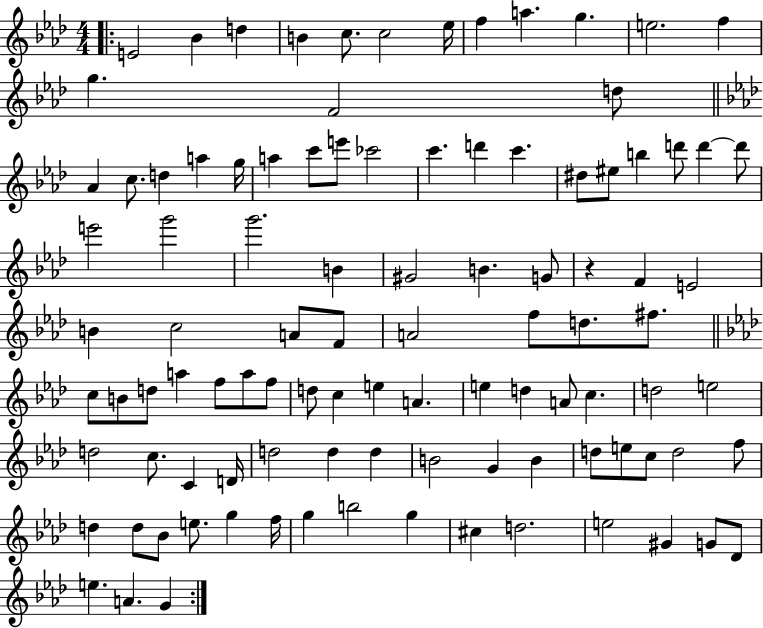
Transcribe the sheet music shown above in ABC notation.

X:1
T:
M:4/4
L:1/8
K:Ab
|: =E4 B2 =d2 | =B2 c3/2 c4 e/2 | f2 =a3 g3 | =e6 f2 |
g3 F4 =d ||
K:Fm
A2 c3/2 =d2 =a2 g/2 | =a2 c' =e' _c'4 | c'3 =d'2 c'3 | ^d ^e =b2 =d' =d'2- =d' |
=e'4 g'4 | g'6 =B2 | ^G4 =B3 =G | z2 F2 =E4 |
=B2 c4 =A F | =A4 f =d3/2 ^f3/2 ||
K:Ab
c =B =d =a2 f =a f | =d c2 =e2 =A3 | =e2 =d2 =A c3 | =d4 =e4 |
=d4 c3/2 C2 =D/2 | =d4 =d2 =d2 | =B4 G2 =B2 | =d =e c =d4 f |
=d2 =d B =e3/2 g2 f/2 | g2 =b4 g2 | ^c2 =d6 | =e4 ^G2 =G D |
=e3 =A3 G2 :|